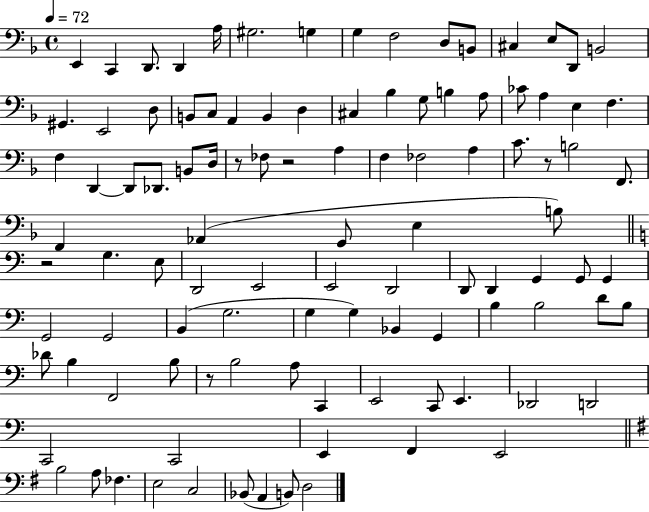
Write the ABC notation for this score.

X:1
T:
M:C
L:1/8
Q:1/4=72
K:F clef=bass
E,,2 C,,2 D,,3/2 D,,2 A,/2 | ^G,6 =G,2 | G,2 F,4 D, =B,, | ^C,2 E, D,, =B,,4 |
^G,,3 E,,4 D, | =B,, C, A,,2 =B,,2 D,2 | ^C,2 B,2 G, =B,2 A, | _C A,2 E,2 F,3 |
F,2 D,,2- D,, _D,,3/2 =B,, =D,/2 | z _F, z4 A,2 | F,2 _F,4 A,2 | C3/2 z =B,4 F,,3/2 |
F,,2 (_A,,2 G,, E,2 =B,) ||
K:Am clef=bass
z4 G,3 E, | D,,4 E,,4 | E,,4 D,,4 | D,, D,,2 G,,2 G,, G,,2 |
G,,4 G,,4 | (B,,2 G,6 | G,2 G,2) _B,,2 G,,2 | B,2 B,4 D B, |
_D B,2 F,,4 B, | z B,4 A, C,,2 | E,,4 C,, E,,3 | _D,,4 =D,,4 |
C,,4 C,,4 | E,,2 F,,2 E,,4 ||
K:G clef=bass
B,4 A, _F,3 | E,4 C,4 | (_B,, A,,2 =B,,) D,4 |]